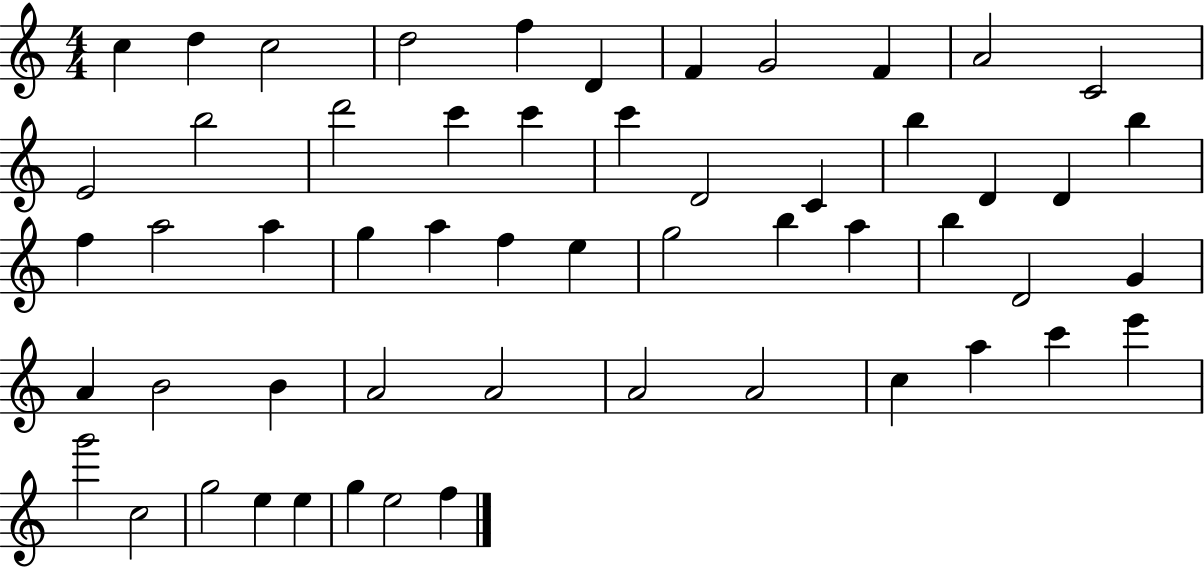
X:1
T:
M:4/4
L:1/8
K:C
c2 d2 c4 | d4 f2 D2 | F2 G4 F2 | A4 C4 |
E4 b4 | d'4 c'2 c'2 | c'2 D4 C2 | b2 D2 D2 b2 |
f2 a4 a2 | g2 a2 f2 e2 | g4 b2 a2 | b2 D4 G2 |
A2 B4 B2 | A4 A4 | A4 A4 | c2 a2 c'2 e'2 |
g'4 c4 | g4 e2 e2 | g2 e4 f2 |]